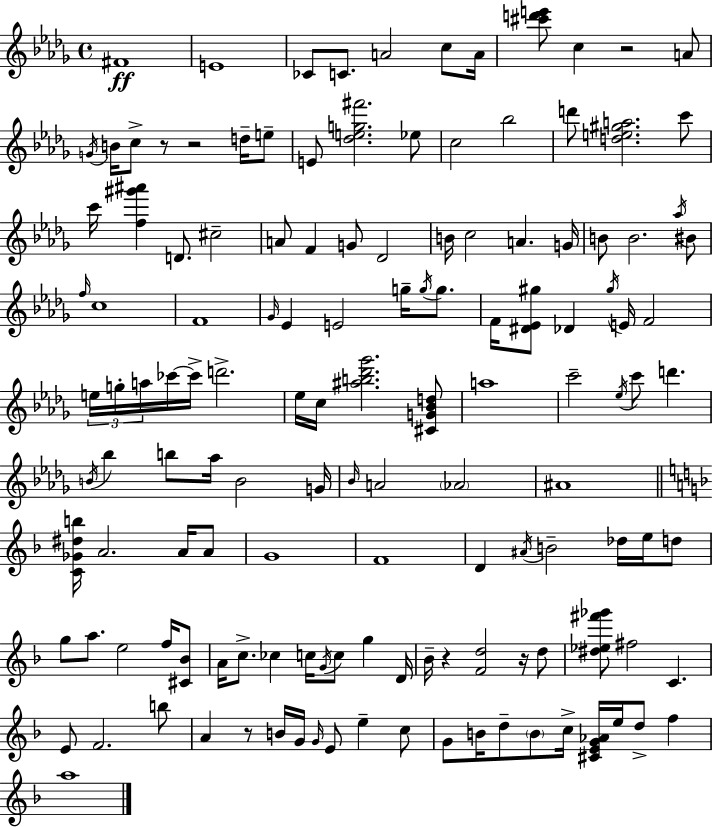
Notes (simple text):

F#4/w E4/w Cb4/e C4/e. A4/h C5/e A4/s [C#6,D6,E6]/e C5/q R/h A4/e {G4/s} B4/s C5/e R/e R/h D5/s E5/e E4/e [Db5,E5,G5,F#6]/h. Eb5/e C5/h Bb5/h D6/e [D5,E5,G#5,A5]/h. C6/e C6/s [F5,G#6,A#6]/q D4/e. C#5/h A4/e F4/q G4/e Db4/h B4/s C5/h A4/q. G4/s B4/e B4/h. {Ab5/s} B#4/e {F5/s} C5/w F4/w {Gb4/s} Eb4/q E4/h G5/s {G5/s} G5/e. F4/s [D#4,Eb4,G#5]/e Db4/q {G#5/s} E4/s F4/h 3(E5/s G5/s A5/s) Cb6/s Cb6/s D6/h. Eb5/s C5/s [A#5,B5,Db6,Gb6]/h. [C#4,G4,Bb4,D5]/e A5/w C6/h {Eb5/s} C6/e D6/q. {B4/s} Bb5/q B5/e Ab5/s B4/h G4/s {Bb4/s} A4/h Ab4/h A#4/w [C4,Gb4,D#5,B5]/s A4/h. A4/s A4/e G4/w F4/w D4/q {A#4/s} B4/h Db5/s E5/s D5/e G5/e A5/e. E5/h F5/s [C#4,Bb4]/e A4/s C5/e. Cb5/q C5/s {G4/s} C5/e G5/q D4/s Bb4/s R/q [F4,D5]/h R/s D5/e [D#5,Eb5,F#6,Gb6]/e F#5/h C4/q. E4/e F4/h. B5/e A4/q R/e B4/s G4/s {G4/s} E4/e E5/q C5/e G4/e B4/s D5/e B4/e C5/s [C#4,E4,G4,Ab4]/s E5/s D5/e F5/q A5/w